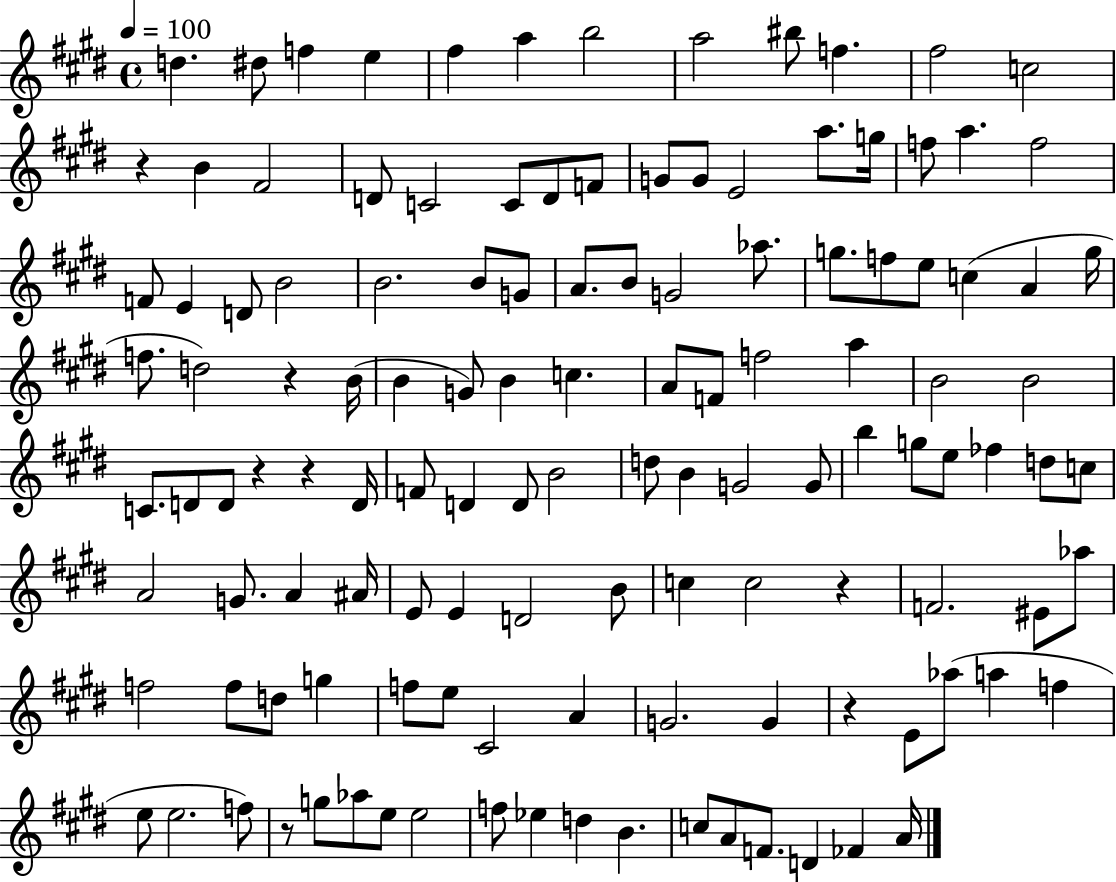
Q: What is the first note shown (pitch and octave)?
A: D5